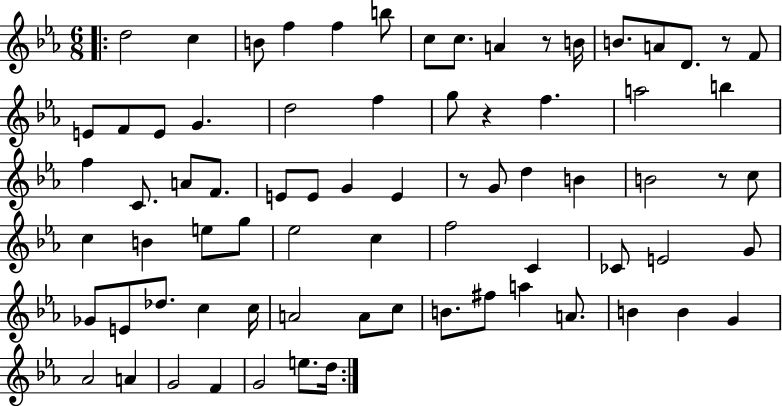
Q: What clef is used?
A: treble